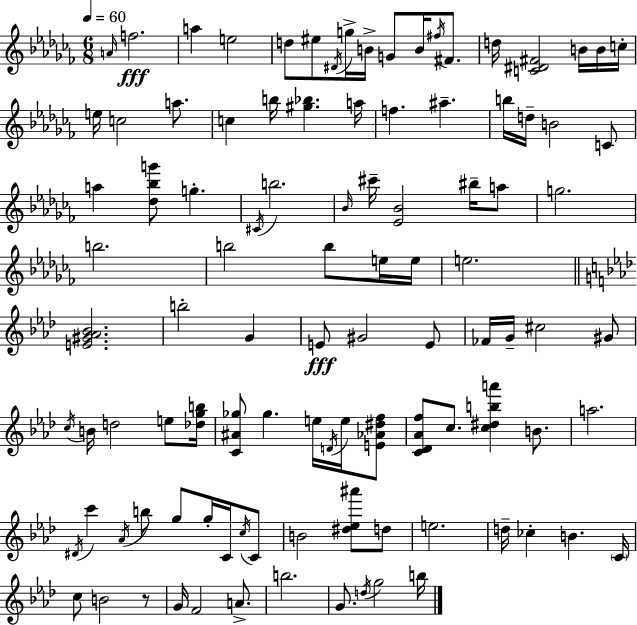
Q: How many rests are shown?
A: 1